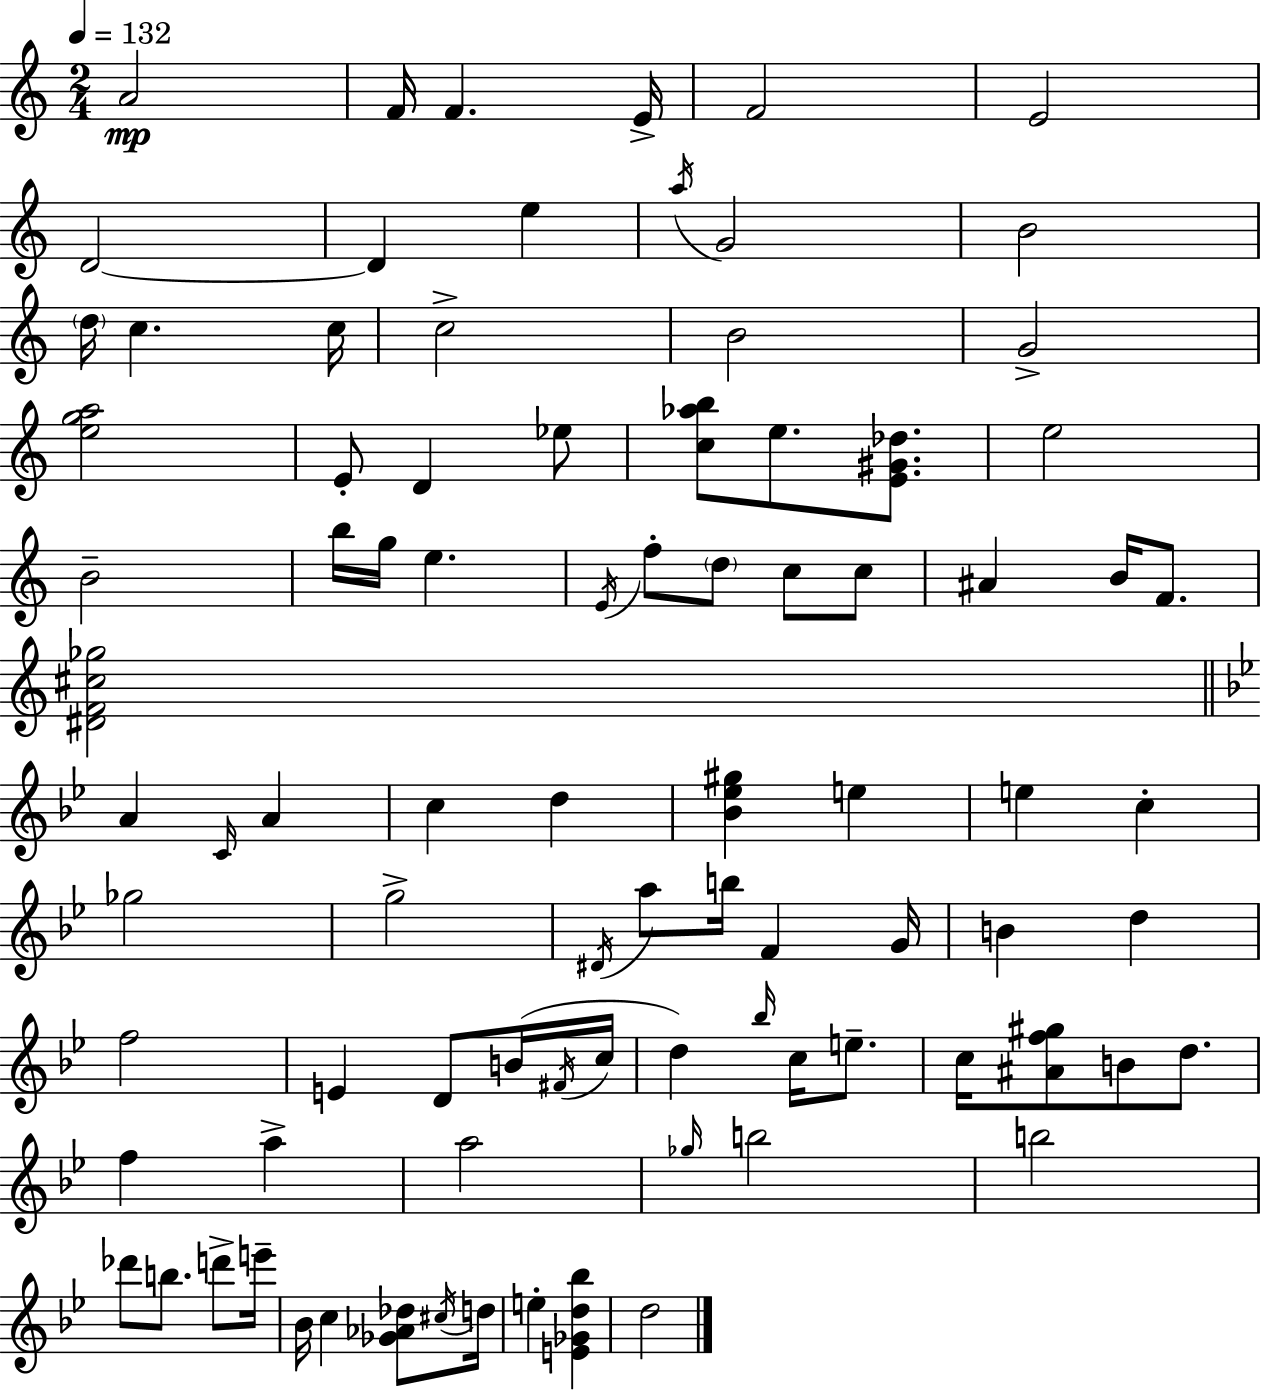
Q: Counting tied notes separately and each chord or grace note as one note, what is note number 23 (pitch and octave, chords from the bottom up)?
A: [C5,Ab5,B5]